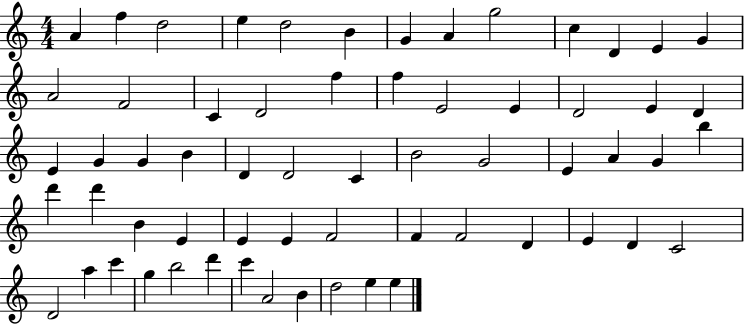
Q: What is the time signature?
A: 4/4